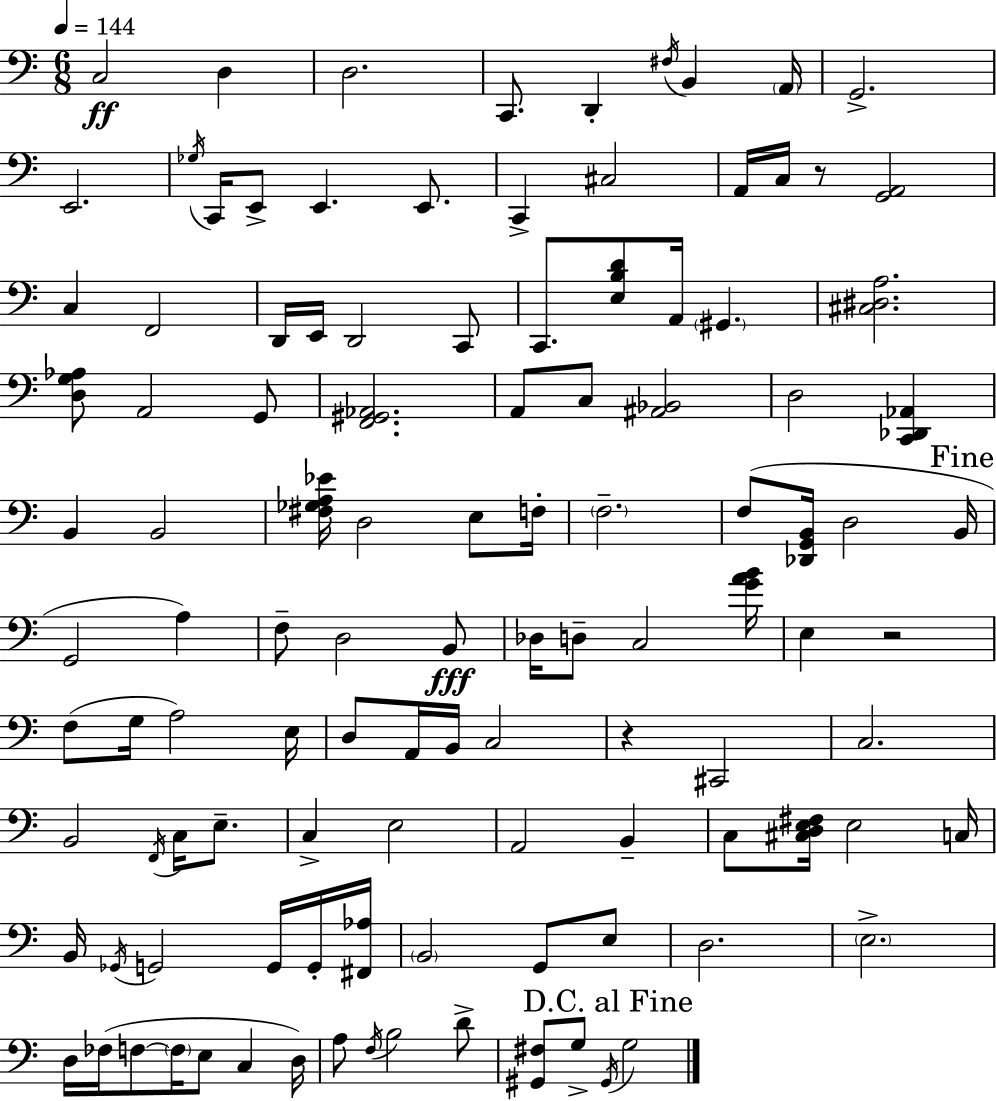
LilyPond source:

{
  \clef bass
  \numericTimeSignature
  \time 6/8
  \key a \minor
  \tempo 4 = 144
  c2\ff d4 | d2. | c,8. d,4-. \acciaccatura { fis16 } b,4 \parenthesize a,16 | g,2.-> | \break e,2. | \acciaccatura { ges16 } c,16 e,8-> e,4. e,8. | c,4-> cis2 | a,16 c16 r8 <g, a,>2 | \break c4 f,2 | d,16 e,16 d,2 c,8 | c,8. <e b d'>8 a,16 \parenthesize gis,4. | <cis dis a>2. | \break <d g aes>8 a,2 g,8 | <f, gis, aes,>2. | a,8 c8 <ais, bes,>2 | d2 <c, des, aes,>4 | \break b,4 b,2 | <fis ges a ees'>16 d2 e8 f16-. | \parenthesize f2.-- | f8( <des, g, b,>16 d2 b,16 | \break \once \override Score.RehearsalMark.break-visibility = #begin-of-line-invisible \once \override Score.RehearsalMark.self-alignment-X = #RIGHT \mark "Fine" g,2 a4) | f8-- d2 b,8\fff | des16 d8-- c2 <g' a' b'>16 | e4 r2 | \break f8( g16 a2) e16 | d8 a,16 b,16 c2 | r4 cis,2 | c2. | \break b,2 \acciaccatura { f,16 } c16 e8.-- | c4-> e2 | a,2 b,4-- | c8 <cis d e fis>16 e2 c16 | \break b,16 \acciaccatura { ges,16 } g,2 g,16 g,16-. <fis, aes>16 | \parenthesize b,2 g,8 e8 | d2. | \parenthesize e2.-> | \break d16 fes16( f8~ \parenthesize f16 e8 c4 d16) | a8 \acciaccatura { f16 } b2 d'8-> | <gis, fis>8 g8-> \acciaccatura { gis,16 } g2 | \once \override Score.RehearsalMark.break-visibility = #begin-of-line-invisible \once \override Score.RehearsalMark.self-alignment-X = #RIGHT \mark "D.C. al Fine" \bar "|."
}